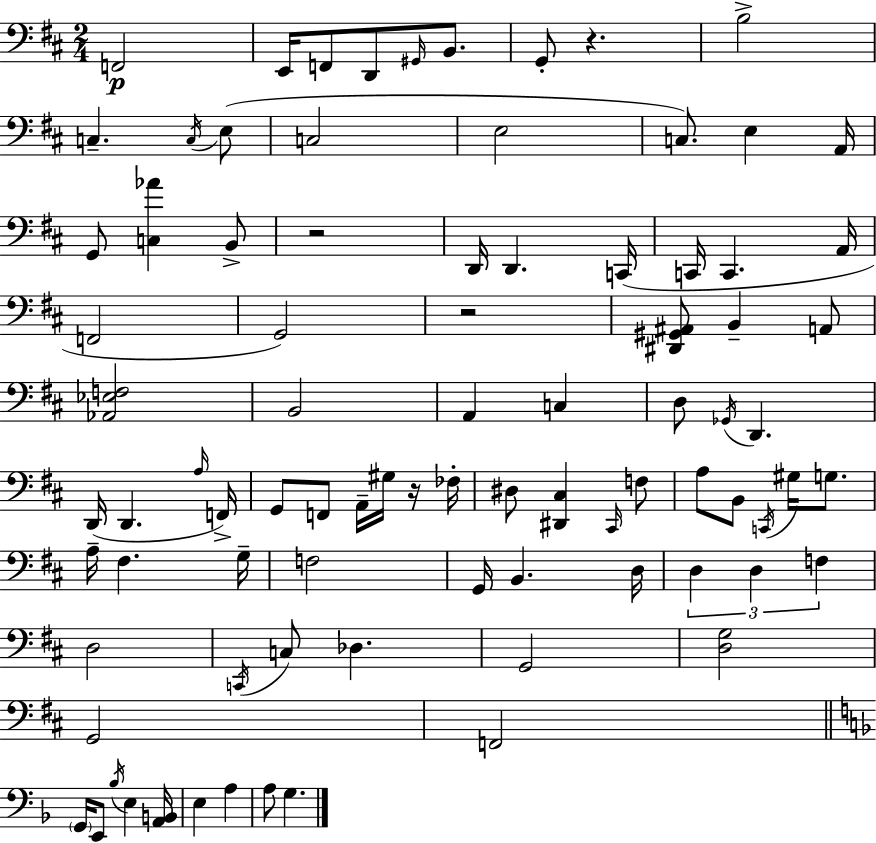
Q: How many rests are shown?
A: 4